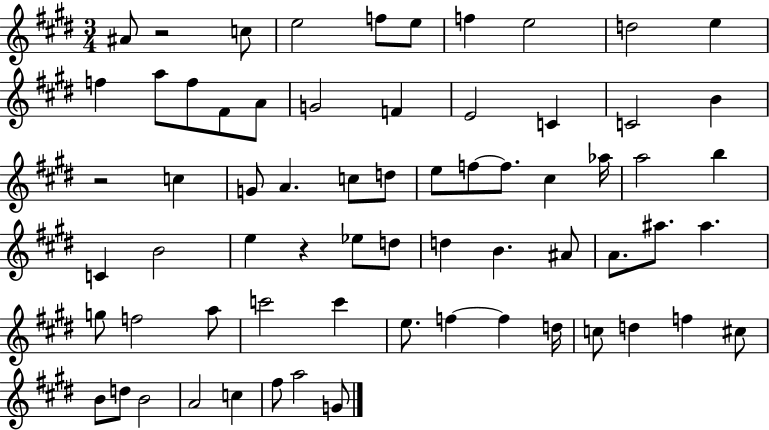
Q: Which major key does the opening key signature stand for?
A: E major